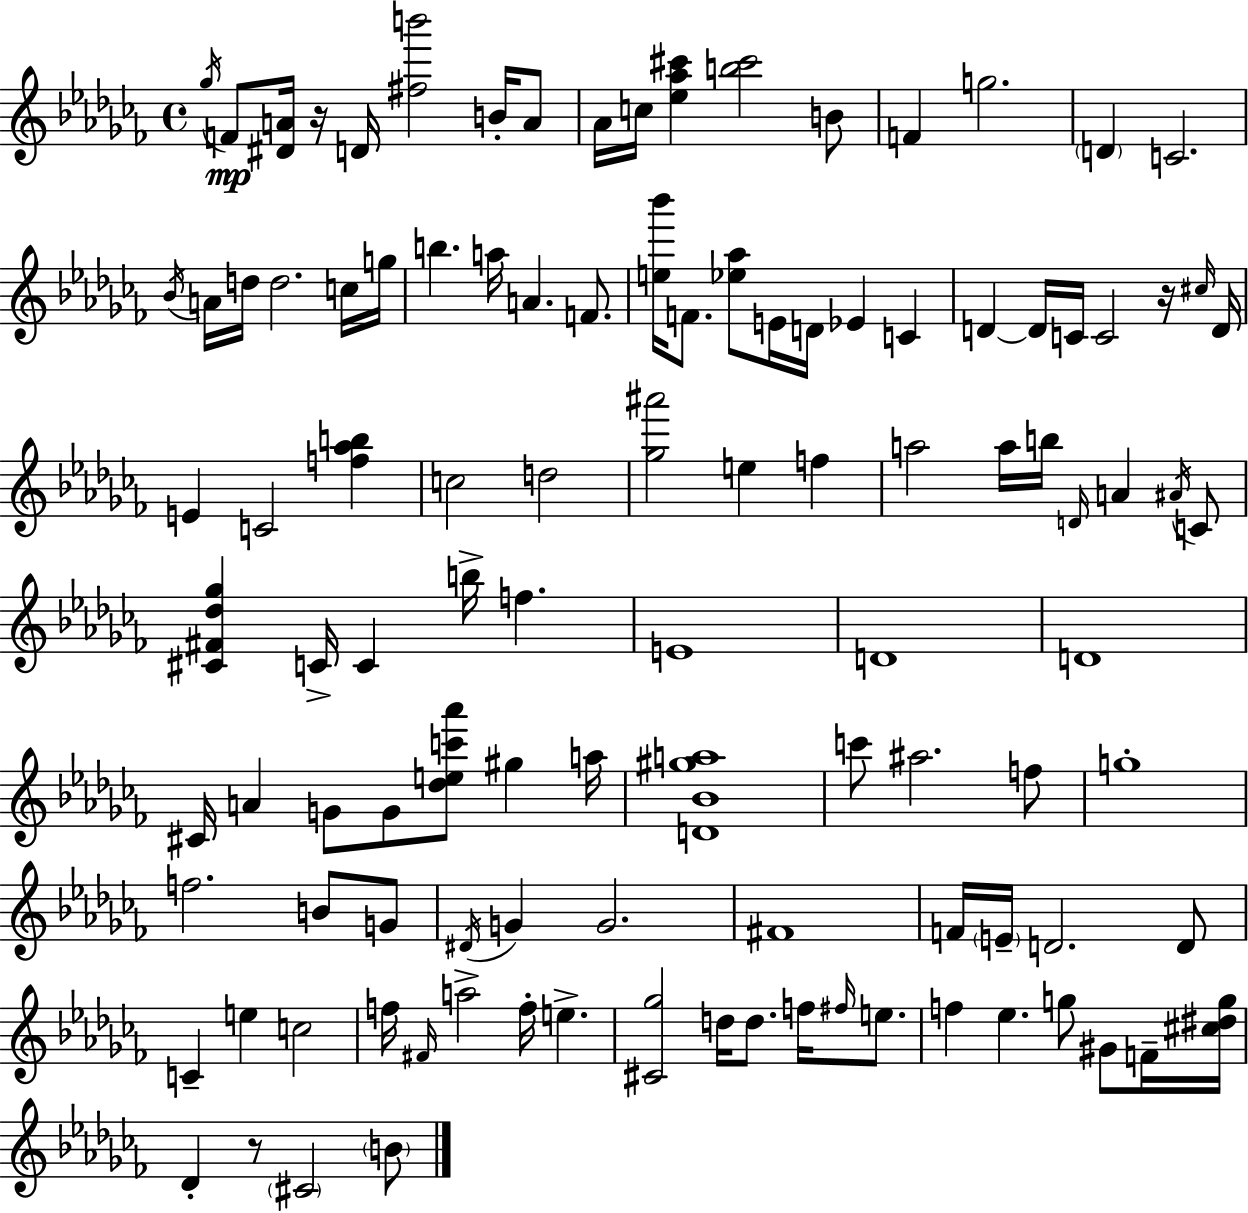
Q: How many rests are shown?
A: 3